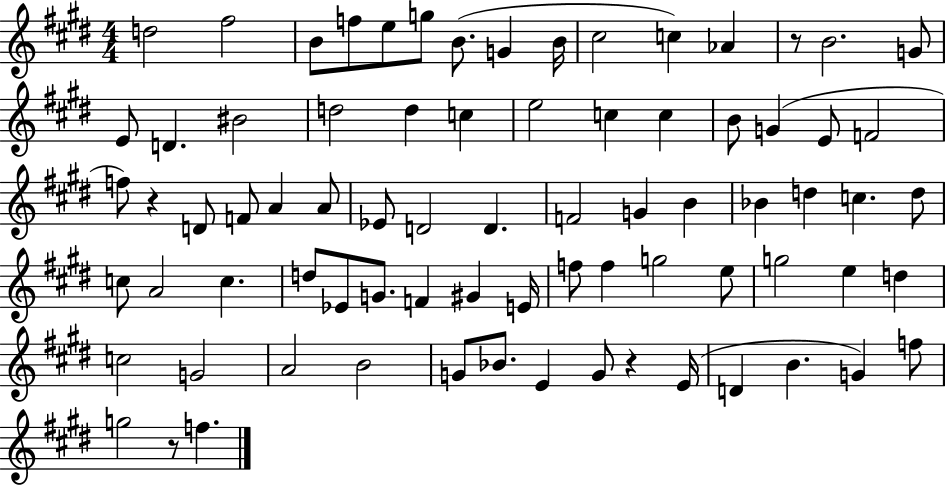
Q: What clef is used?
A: treble